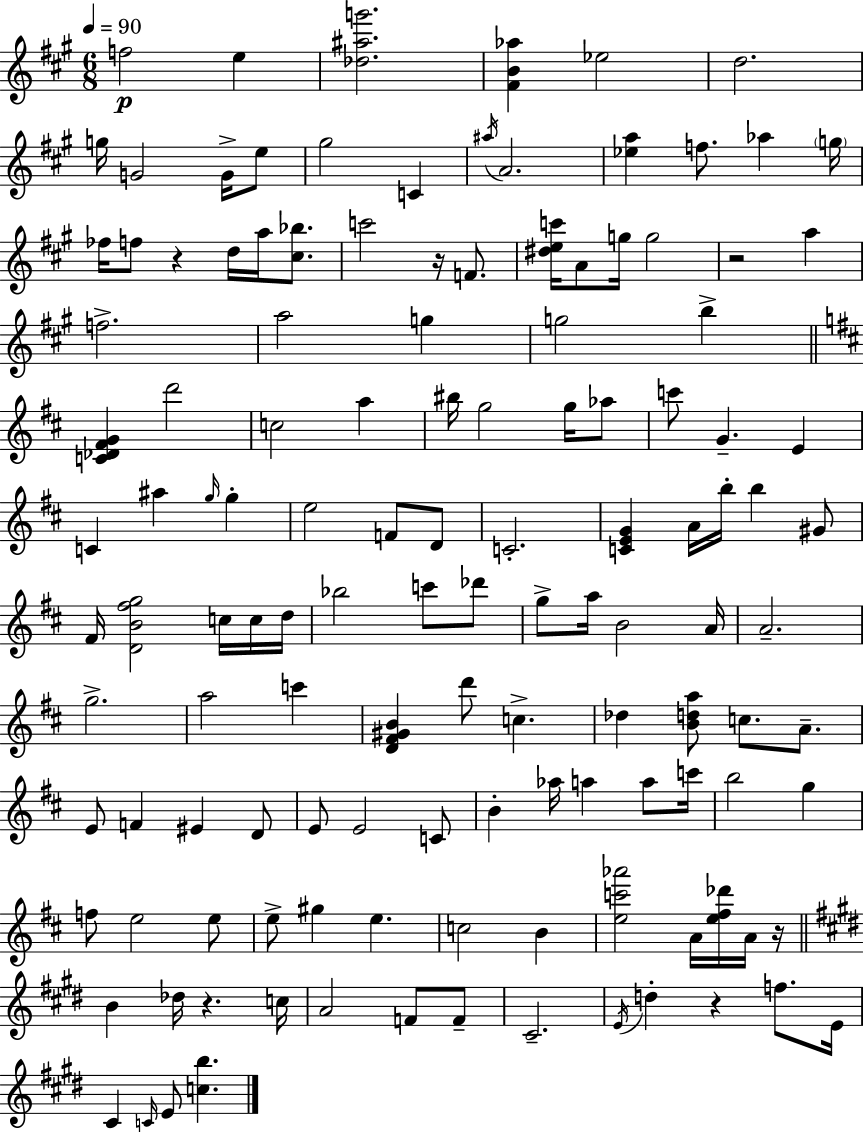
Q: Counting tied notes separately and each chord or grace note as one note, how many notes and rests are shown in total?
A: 129